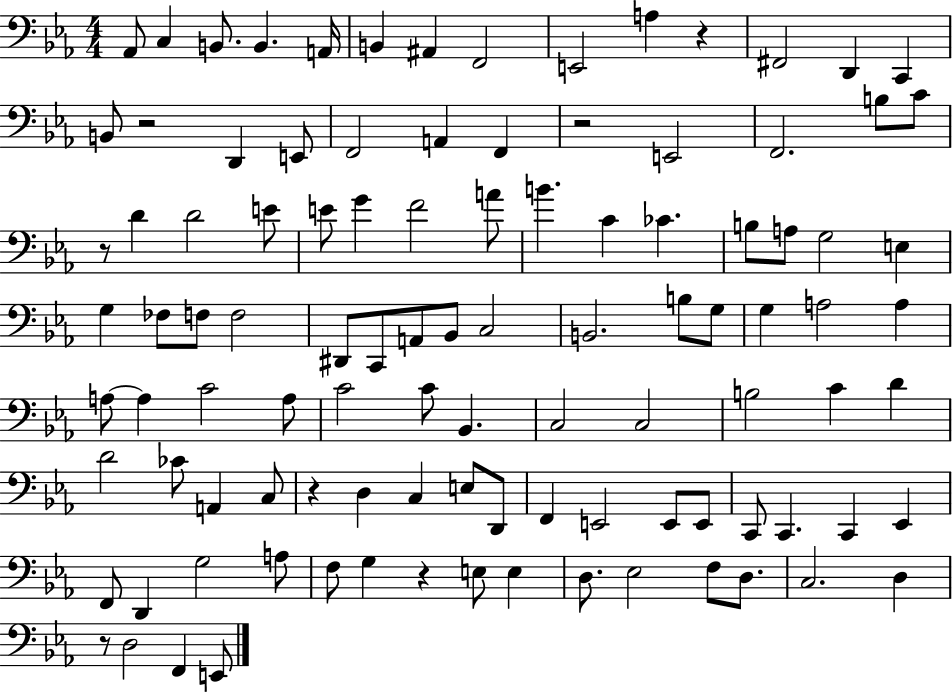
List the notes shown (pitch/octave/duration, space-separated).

Ab2/e C3/q B2/e. B2/q. A2/s B2/q A#2/q F2/h E2/h A3/q R/q F#2/h D2/q C2/q B2/e R/h D2/q E2/e F2/h A2/q F2/q R/h E2/h F2/h. B3/e C4/e R/e D4/q D4/h E4/e E4/e G4/q F4/h A4/e B4/q. C4/q Cb4/q. B3/e A3/e G3/h E3/q G3/q Fb3/e F3/e F3/h D#2/e C2/e A2/e Bb2/e C3/h B2/h. B3/e G3/e G3/q A3/h A3/q A3/e A3/q C4/h A3/e C4/h C4/e Bb2/q. C3/h C3/h B3/h C4/q D4/q D4/h Cb4/e A2/q C3/e R/q D3/q C3/q E3/e D2/e F2/q E2/h E2/e E2/e C2/e C2/q. C2/q Eb2/q F2/e D2/q G3/h A3/e F3/e G3/q R/q E3/e E3/q D3/e. Eb3/h F3/e D3/e. C3/h. D3/q R/e D3/h F2/q E2/e